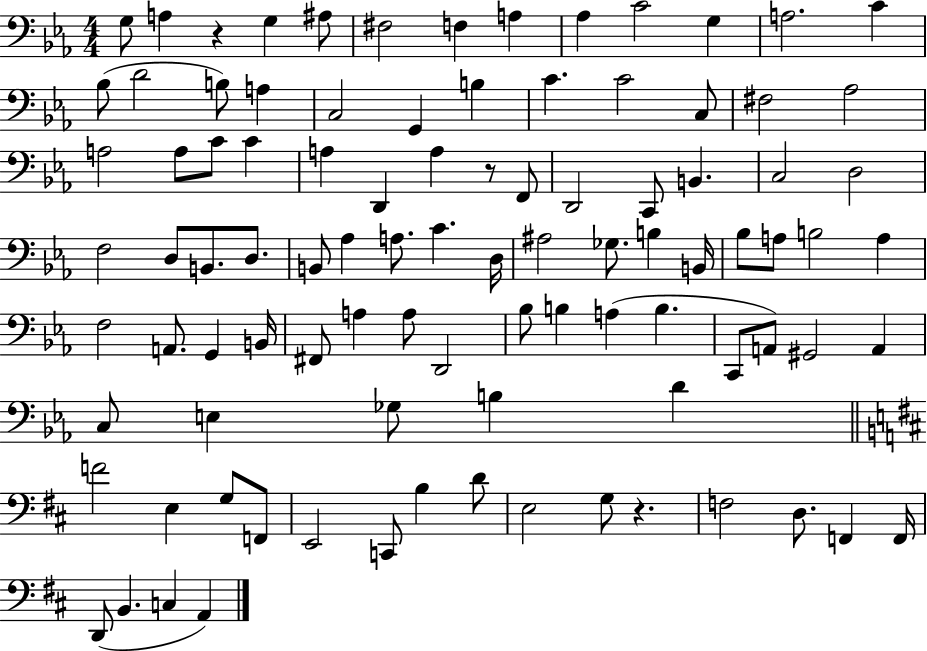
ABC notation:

X:1
T:
M:4/4
L:1/8
K:Eb clef=bass
G, =A,2 z2 G,2 ^A, | ^F,4 =F,2 =A,2 | A,2 C4 G,2 | =A,6 C2 |
(B, D4 =B,) =A,2 | C,4 G,,2 =B,2 | C3 C4 C, | ^F,4 A,4 |
=A,4 =A, C C2 | =A,2 D,,2 =A,2 z F,, | D,,4 C,, =B,,3 | C,4 D,4 |
F,4 D, =B,,3/2 D,3/2 | =B,, A,2 =A,3/2 C3 D,/2 | ^A,4 _G,3/2 =B,2 =B,,/2 | B, =A, =B,4 =A,2 |
F,4 =A,,3/2 G,,2 =B,,/2 | ^F,, =A,2 =A, D,,4 | B, =B,2 (=A,2 =B,3 | C,, =A,,) ^G,,4 =A,,2 |
C, =E,2 _G, =B,2 D2 ||
K:D clef=bass
=F4 E,2 G, =F,, | E,,4 =C,, B,2 D | E,4 G, z3 | =F,4 D,3/2 =F,,2 =F,,/2 |
(D,, B,,3 =C,2 A,,2) |]